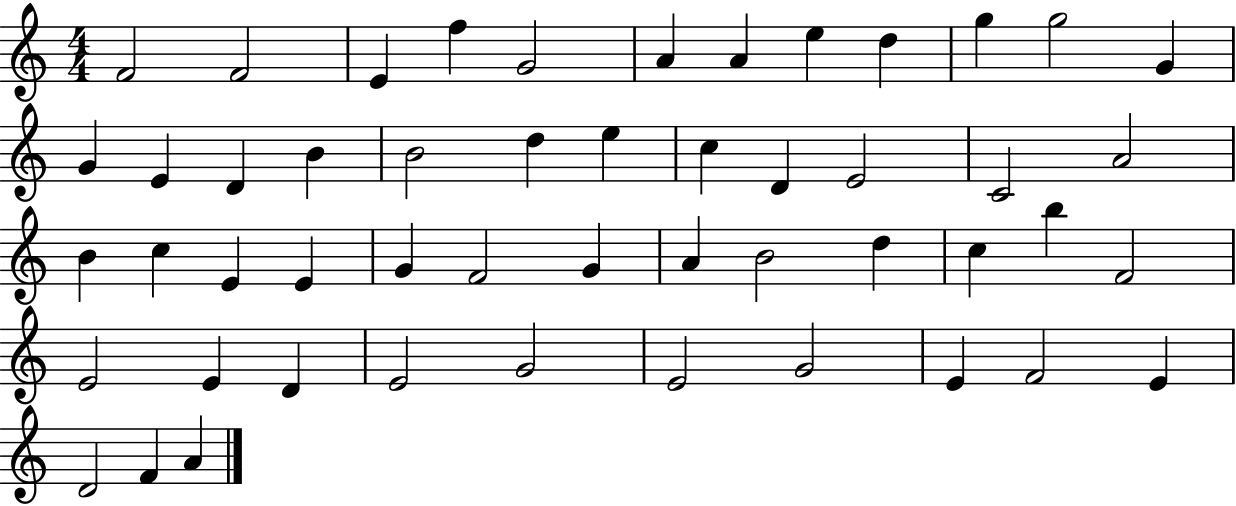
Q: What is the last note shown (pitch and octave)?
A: A4